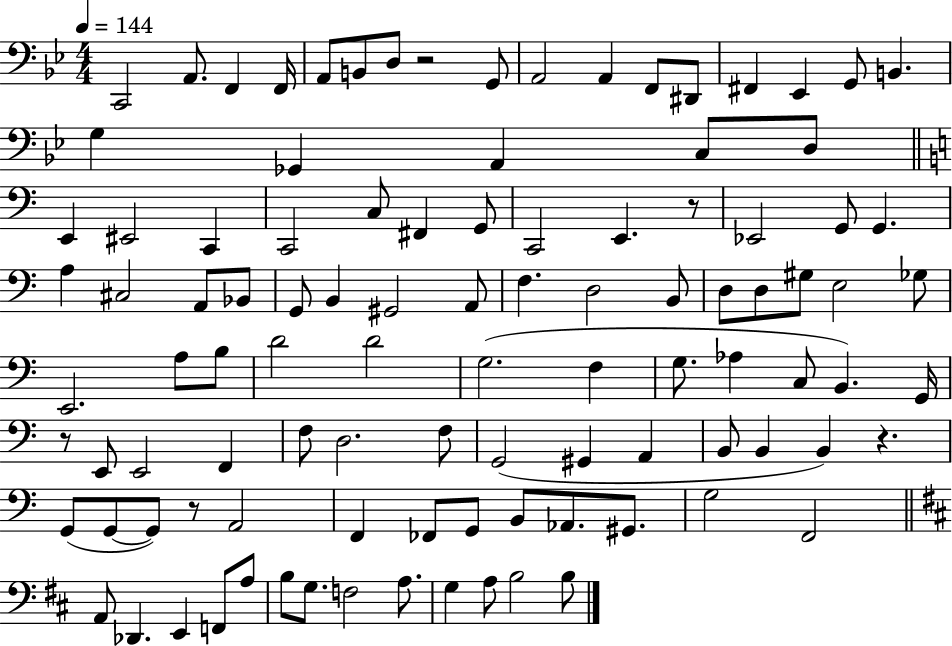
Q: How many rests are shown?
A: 5